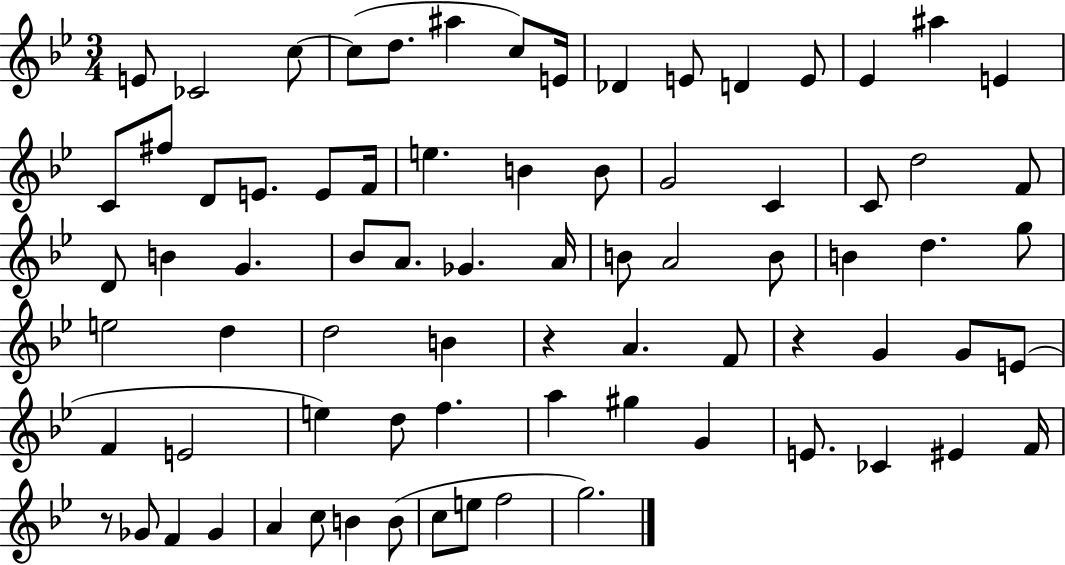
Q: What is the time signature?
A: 3/4